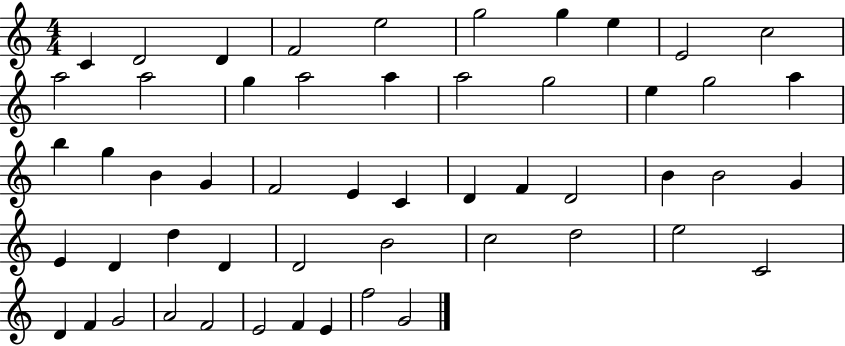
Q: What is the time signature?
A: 4/4